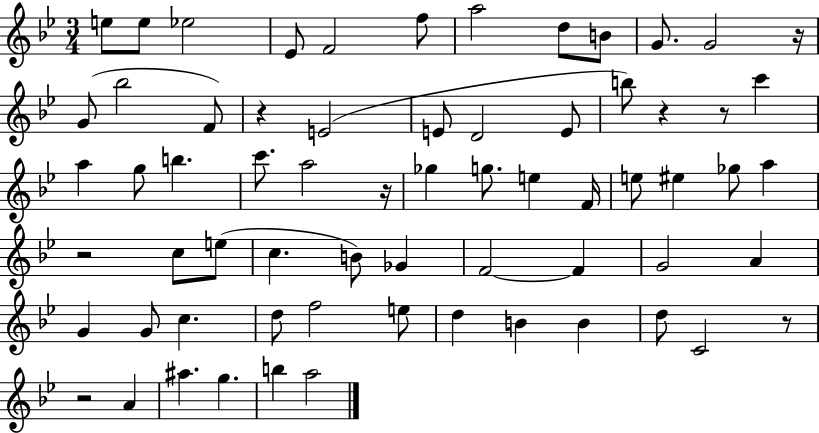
{
  \clef treble
  \numericTimeSignature
  \time 3/4
  \key bes \major
  e''8 e''8 ees''2 | ees'8 f'2 f''8 | a''2 d''8 b'8 | g'8. g'2 r16 | \break g'8( bes''2 f'8) | r4 e'2( | e'8 d'2 e'8 | b''8) r4 r8 c'''4 | \break a''4 g''8 b''4. | c'''8. a''2 r16 | ges''4 g''8. e''4 f'16 | e''8 eis''4 ges''8 a''4 | \break r2 c''8 e''8( | c''4. b'8) ges'4 | f'2~ f'4 | g'2 a'4 | \break g'4 g'8 c''4. | d''8 f''2 e''8 | d''4 b'4 b'4 | d''8 c'2 r8 | \break r2 a'4 | ais''4. g''4. | b''4 a''2 | \bar "|."
}